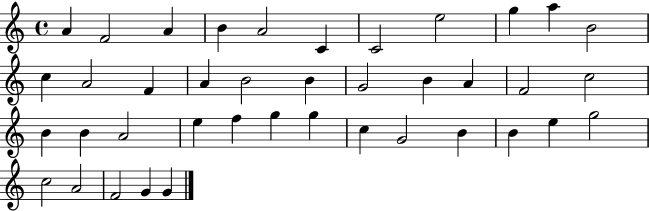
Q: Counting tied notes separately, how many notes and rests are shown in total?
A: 40